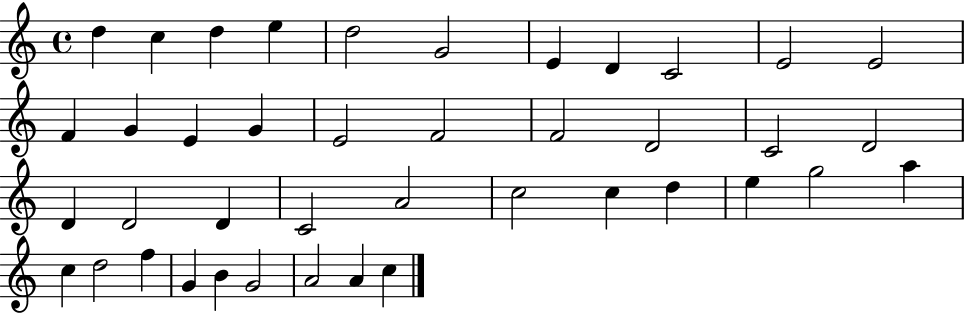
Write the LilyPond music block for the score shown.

{
  \clef treble
  \time 4/4
  \defaultTimeSignature
  \key c \major
  d''4 c''4 d''4 e''4 | d''2 g'2 | e'4 d'4 c'2 | e'2 e'2 | \break f'4 g'4 e'4 g'4 | e'2 f'2 | f'2 d'2 | c'2 d'2 | \break d'4 d'2 d'4 | c'2 a'2 | c''2 c''4 d''4 | e''4 g''2 a''4 | \break c''4 d''2 f''4 | g'4 b'4 g'2 | a'2 a'4 c''4 | \bar "|."
}